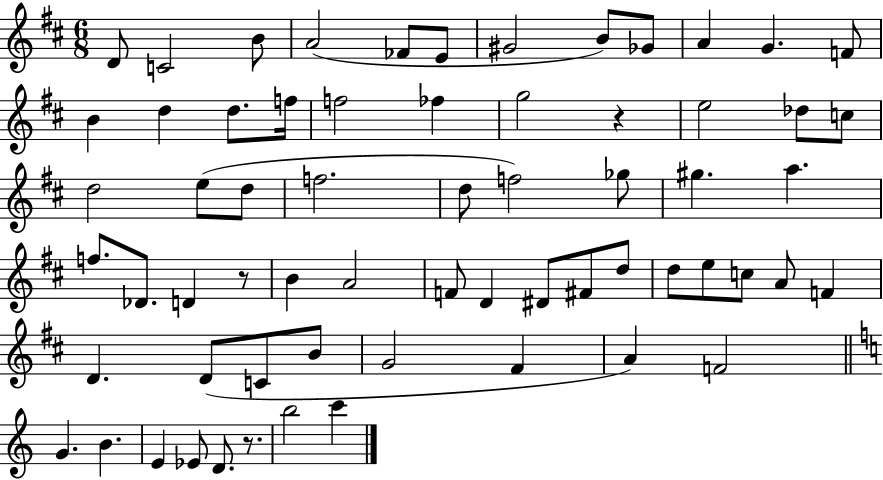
D4/e C4/h B4/e A4/h Fb4/e E4/e G#4/h B4/e Gb4/e A4/q G4/q. F4/e B4/q D5/q D5/e. F5/s F5/h Fb5/q G5/h R/q E5/h Db5/e C5/e D5/h E5/e D5/e F5/h. D5/e F5/h Gb5/e G#5/q. A5/q. F5/e. Db4/e. D4/q R/e B4/q A4/h F4/e D4/q D#4/e F#4/e D5/e D5/e E5/e C5/e A4/e F4/q D4/q. D4/e C4/e B4/e G4/h F#4/q A4/q F4/h G4/q. B4/q. E4/q Eb4/e D4/e. R/e. B5/h C6/q